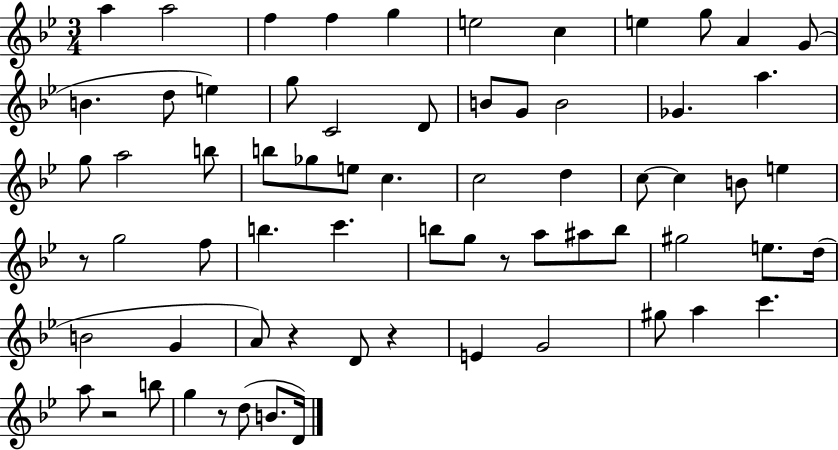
A5/q A5/h F5/q F5/q G5/q E5/h C5/q E5/q G5/e A4/q G4/e B4/q. D5/e E5/q G5/e C4/h D4/e B4/e G4/e B4/h Gb4/q. A5/q. G5/e A5/h B5/e B5/e Gb5/e E5/e C5/q. C5/h D5/q C5/e C5/q B4/e E5/q R/e G5/h F5/e B5/q. C6/q. B5/e G5/e R/e A5/e A#5/e B5/e G#5/h E5/e. D5/s B4/h G4/q A4/e R/q D4/e R/q E4/q G4/h G#5/e A5/q C6/q. A5/e R/h B5/e G5/q R/e D5/e B4/e. D4/s